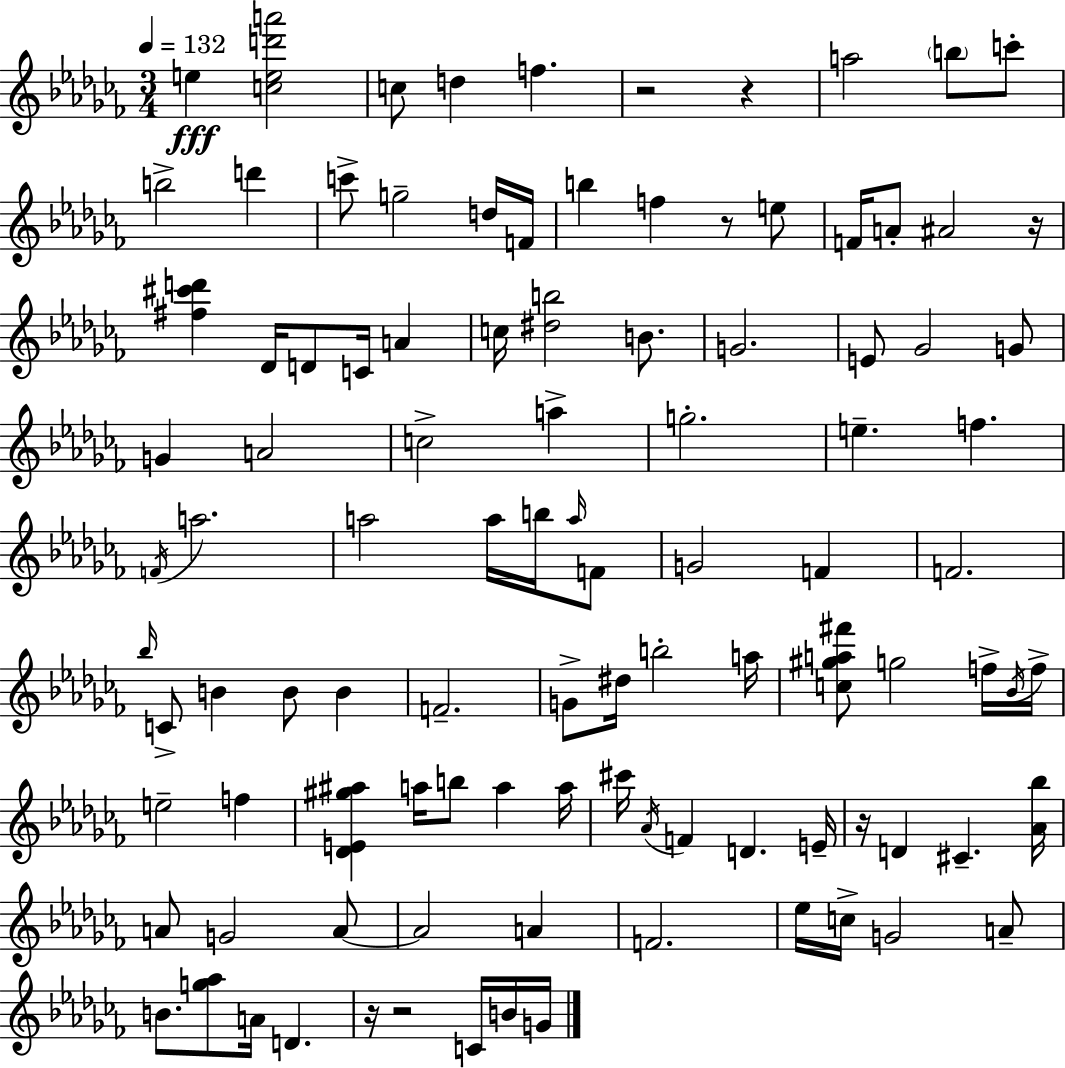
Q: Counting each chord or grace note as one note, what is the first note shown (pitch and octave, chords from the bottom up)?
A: E5